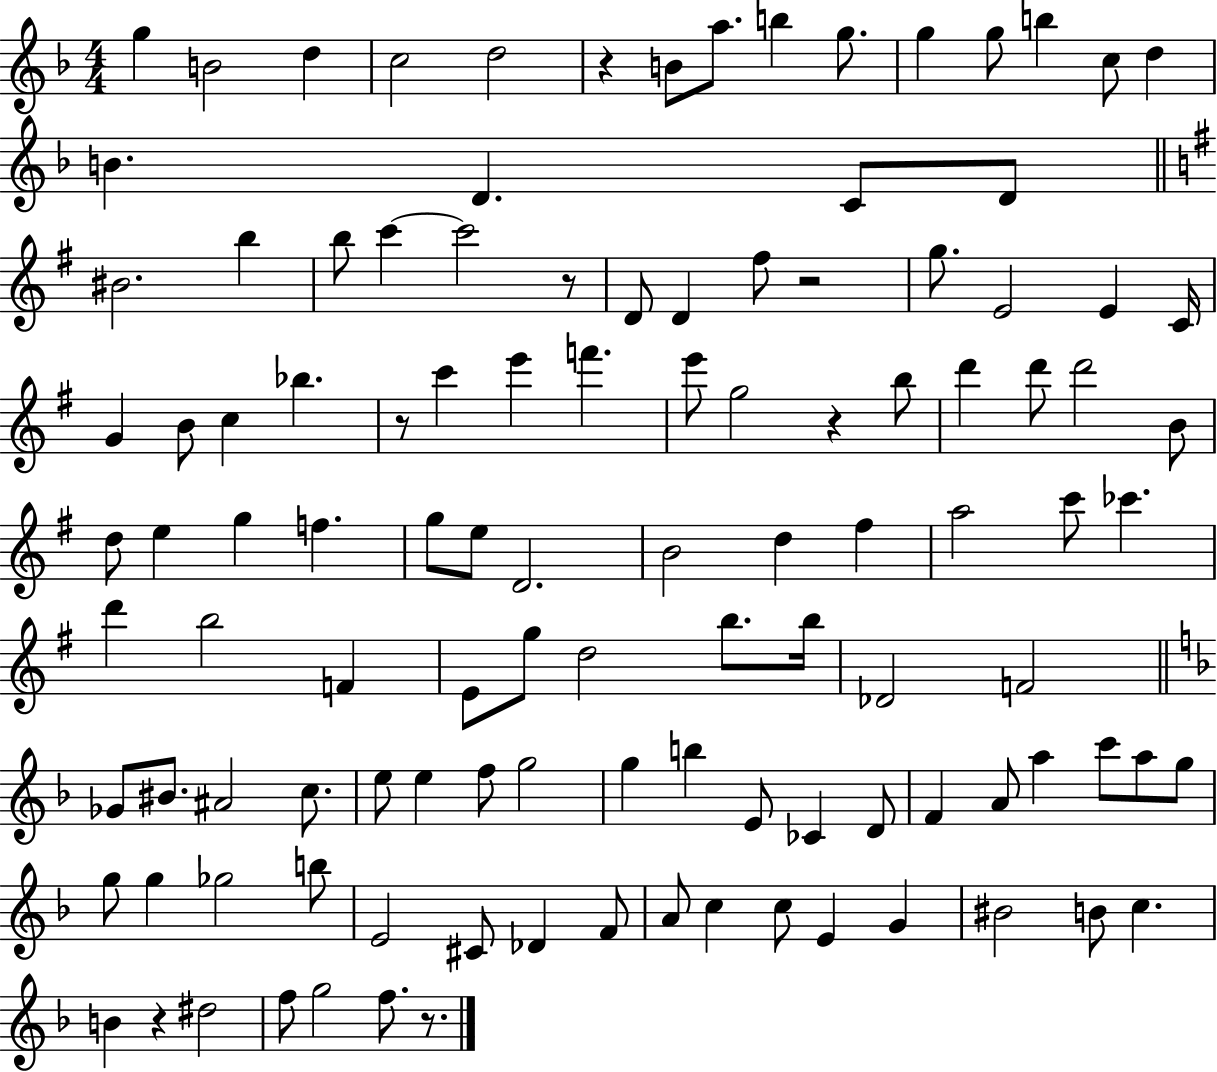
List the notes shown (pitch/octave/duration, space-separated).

G5/q B4/h D5/q C5/h D5/h R/q B4/e A5/e. B5/q G5/e. G5/q G5/e B5/q C5/e D5/q B4/q. D4/q. C4/e D4/e B#4/h. B5/q B5/e C6/q C6/h R/e D4/e D4/q F#5/e R/h G5/e. E4/h E4/q C4/s G4/q B4/e C5/q Bb5/q. R/e C6/q E6/q F6/q. E6/e G5/h R/q B5/e D6/q D6/e D6/h B4/e D5/e E5/q G5/q F5/q. G5/e E5/e D4/h. B4/h D5/q F#5/q A5/h C6/e Cb6/q. D6/q B5/h F4/q E4/e G5/e D5/h B5/e. B5/s Db4/h F4/h Gb4/e B#4/e. A#4/h C5/e. E5/e E5/q F5/e G5/h G5/q B5/q E4/e Cb4/q D4/e F4/q A4/e A5/q C6/e A5/e G5/e G5/e G5/q Gb5/h B5/e E4/h C#4/e Db4/q F4/e A4/e C5/q C5/e E4/q G4/q B#4/h B4/e C5/q. B4/q R/q D#5/h F5/e G5/h F5/e. R/e.